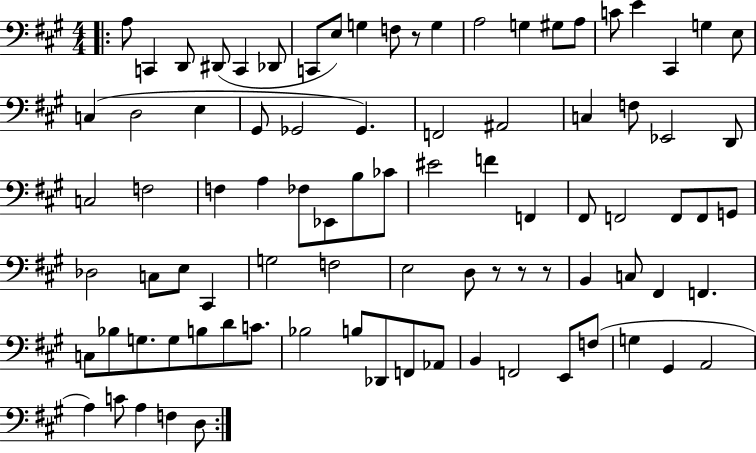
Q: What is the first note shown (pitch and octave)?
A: A3